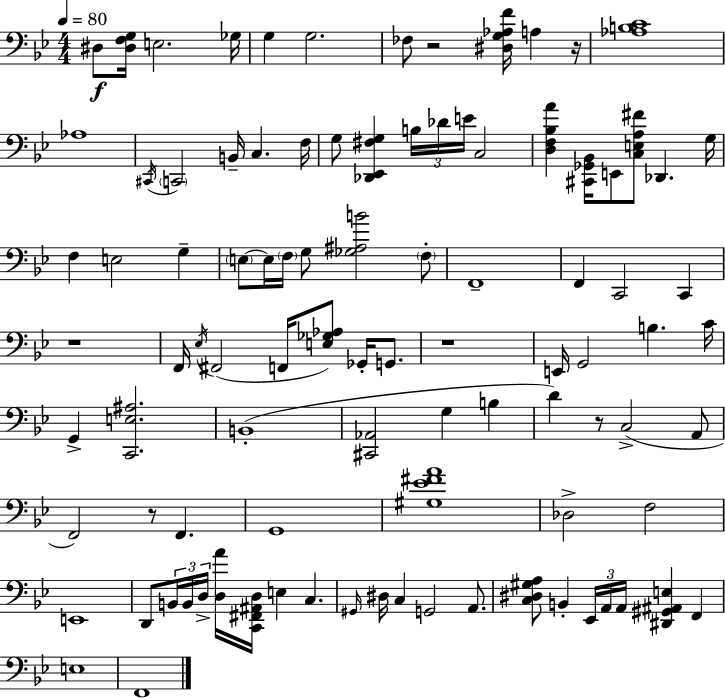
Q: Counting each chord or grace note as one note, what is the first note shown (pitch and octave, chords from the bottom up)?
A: D#3